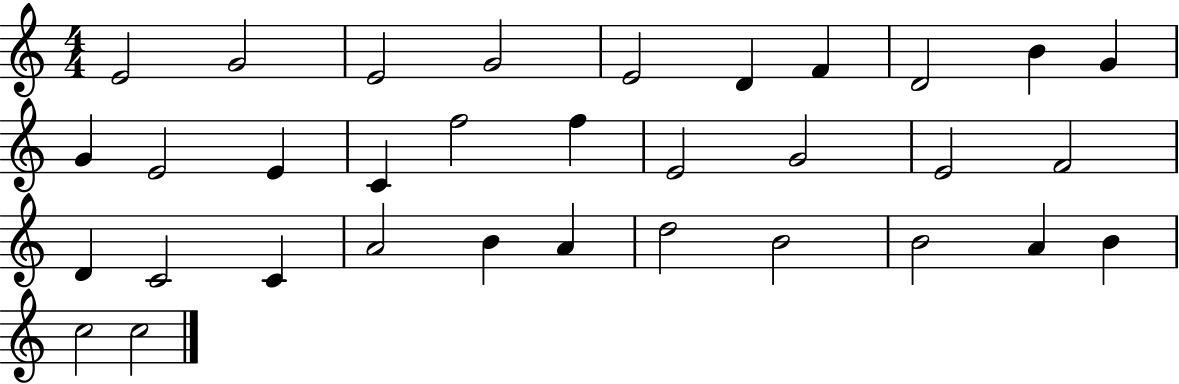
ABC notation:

X:1
T:
M:4/4
L:1/8
K:C
E4 G4 | E4 G4 | E4 D2 F2 | D4 B2 G2 |
G2 E4 E2 | C2 f4 f2 | E4 G4 | E4 F4 |
D2 C4 C2 | A4 B2 A2 | d4 B4 | B4 A2 B2 |
c4 c4 |]